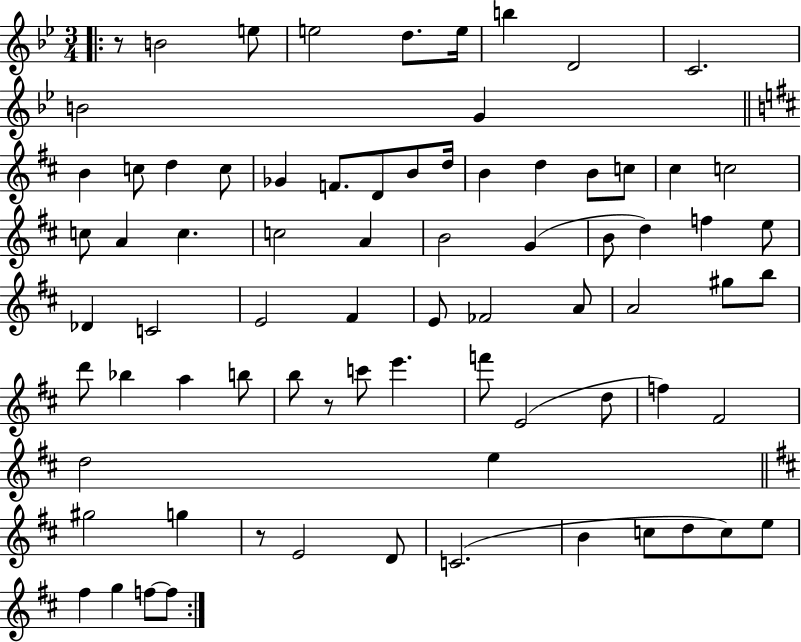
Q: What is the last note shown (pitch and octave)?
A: F5